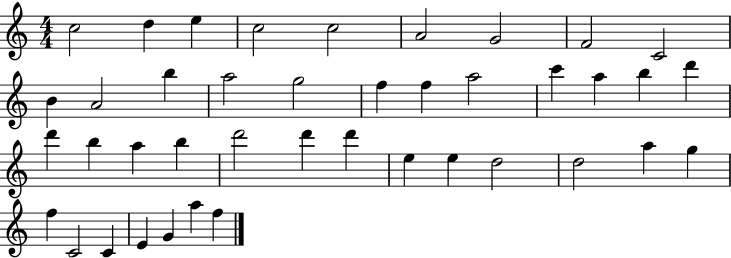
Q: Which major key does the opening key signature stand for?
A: C major